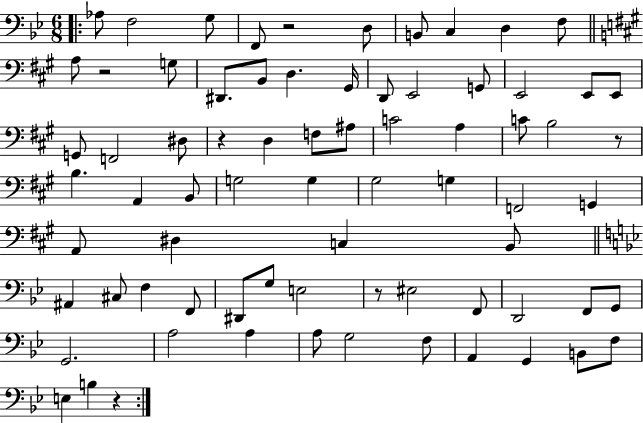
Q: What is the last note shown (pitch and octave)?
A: B3